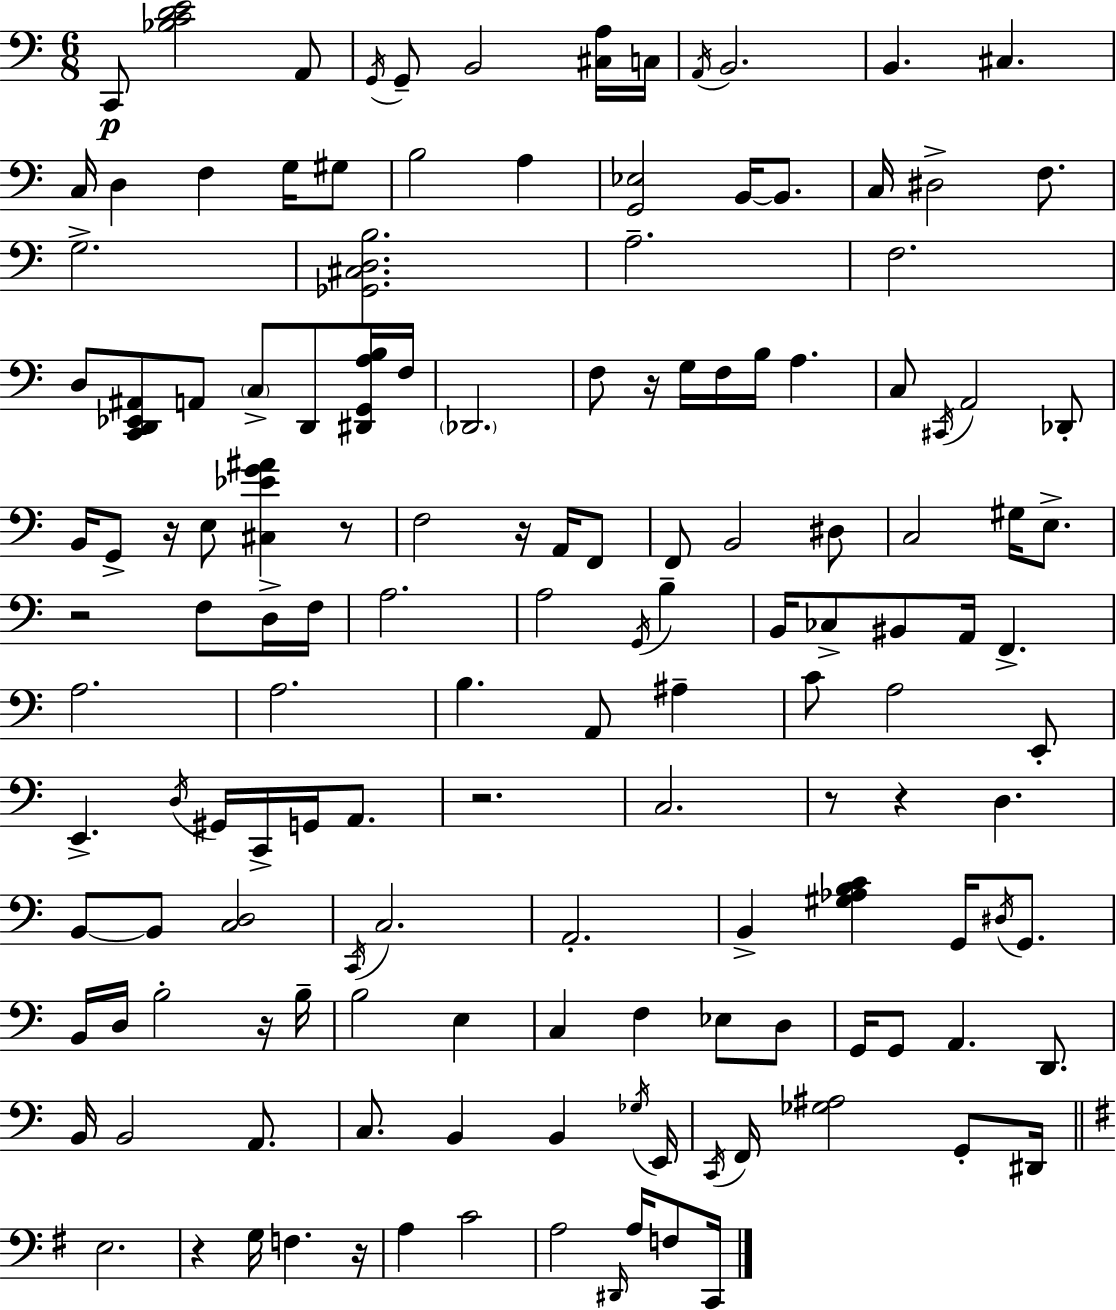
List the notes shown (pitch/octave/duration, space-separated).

C2/e [Bb3,C4,D4,E4]/h A2/e {G2/s} G2/e B2/h [C#3,A3]/s C3/s {A2/s} B2/h. B2/q. C#3/q. C3/s D3/q F3/q G3/s G#3/e B3/h A3/q [G2,Eb3]/h B2/s B2/e. C3/s D#3/h F3/e. G3/h. [Gb2,C#3,D3,B3]/h. A3/h. F3/h. D3/e [C2,D2,Eb2,A#2]/e A2/e C3/e D2/e [D#2,G2,A3,B3]/s F3/s Db2/h. F3/e R/s G3/s F3/s B3/s A3/q. C3/e {C#2/s} A2/h Db2/e B2/s G2/e R/s E3/e [C#3,Eb4,G4,A#4]/q R/e F3/h R/s A2/s F2/e F2/e B2/h D#3/e C3/h G#3/s E3/e. R/h F3/e D3/s F3/s A3/h. A3/h {G2/s} B3/q B2/s Cb3/e B#2/e A2/s F2/q. A3/h. A3/h. B3/q. A2/e A#3/q C4/e A3/h E2/e E2/q. {D3/s} G#2/s C2/s G2/s A2/e. R/h. C3/h. R/e R/q D3/q. B2/e B2/e [C3,D3]/h {C2/s} C3/h. A2/h. B2/q [G#3,Ab3,B3,C4]/q G2/s {D#3/s} G2/e. B2/s D3/s B3/h R/s B3/s B3/h E3/q C3/q F3/q Eb3/e D3/e G2/s G2/e A2/q. D2/e. B2/s B2/h A2/e. C3/e. B2/q B2/q {Gb3/s} E2/s {C2/s} F2/s [Gb3,A#3]/h G2/e D#2/s E3/h. R/q G3/s F3/q. R/s A3/q C4/h A3/h {D#2/s} A3/s F3/e C2/s